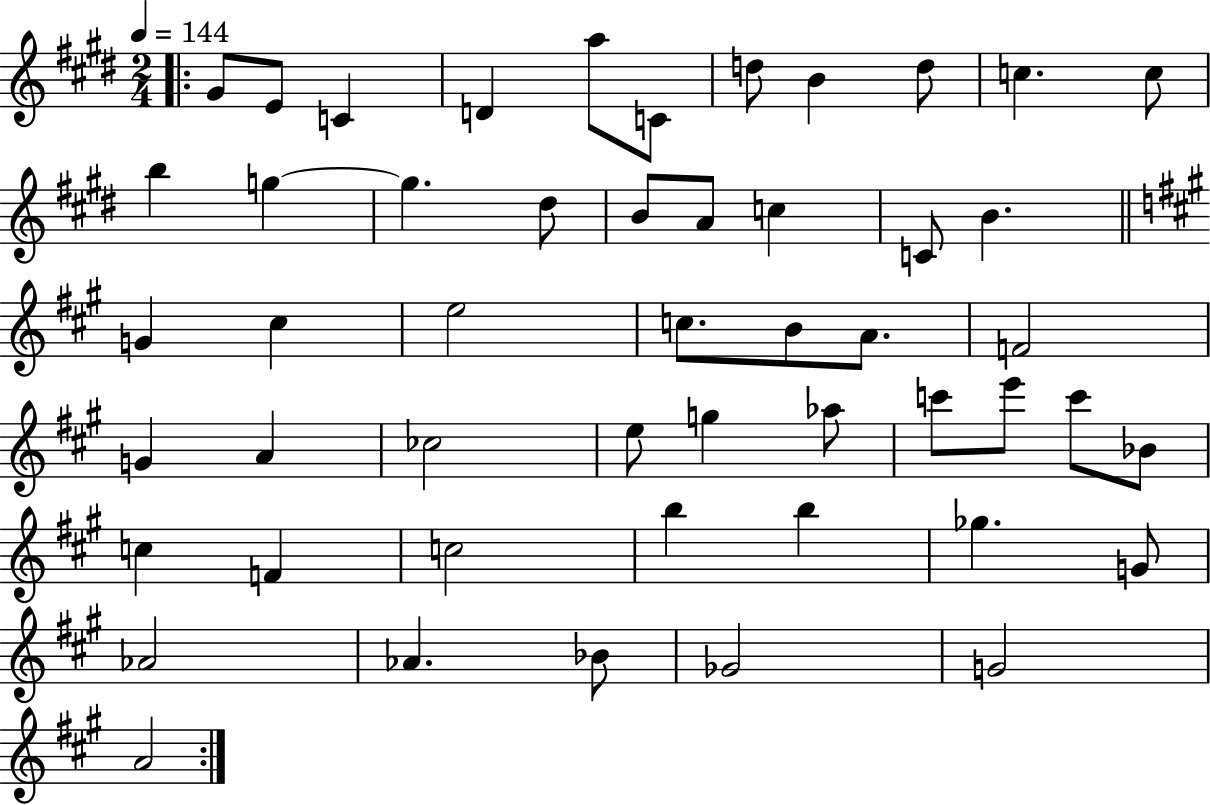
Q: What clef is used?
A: treble